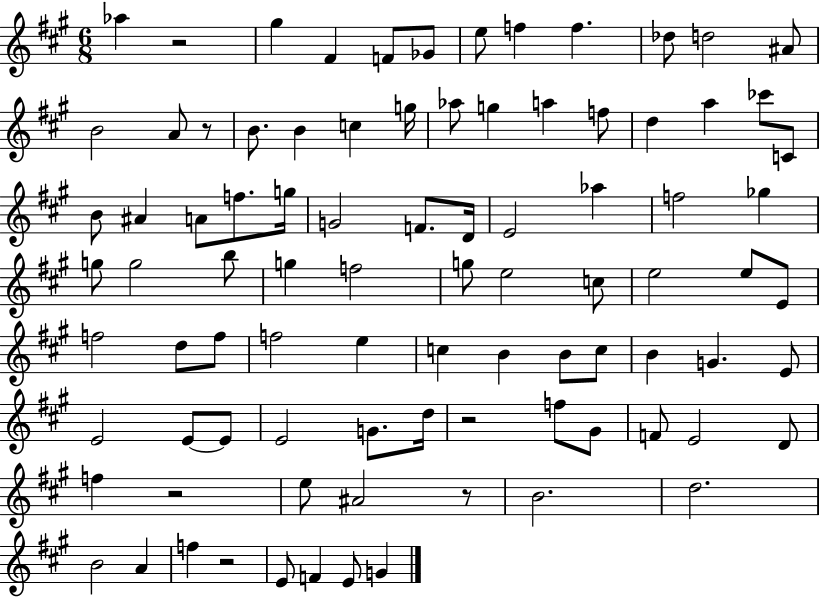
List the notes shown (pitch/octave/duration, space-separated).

Ab5/q R/h G#5/q F#4/q F4/e Gb4/e E5/e F5/q F5/q. Db5/e D5/h A#4/e B4/h A4/e R/e B4/e. B4/q C5/q G5/s Ab5/e G5/q A5/q F5/e D5/q A5/q Cb6/e C4/e B4/e A#4/q A4/e F5/e. G5/s G4/h F4/e. D4/s E4/h Ab5/q F5/h Gb5/q G5/e G5/h B5/e G5/q F5/h G5/e E5/h C5/e E5/h E5/e E4/e F5/h D5/e F5/e F5/h E5/q C5/q B4/q B4/e C5/e B4/q G4/q. E4/e E4/h E4/e E4/e E4/h G4/e. D5/s R/h F5/e G#4/e F4/e E4/h D4/e F5/q R/h E5/e A#4/h R/e B4/h. D5/h. B4/h A4/q F5/q R/h E4/e F4/q E4/e G4/q